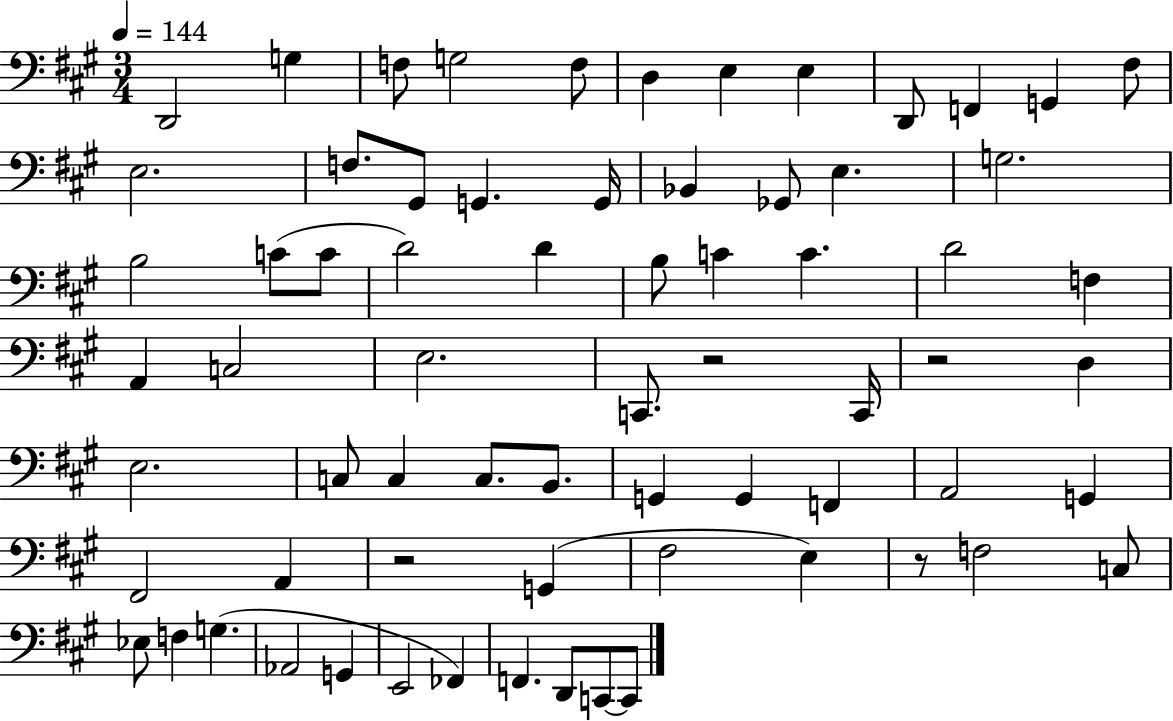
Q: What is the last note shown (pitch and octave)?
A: C2